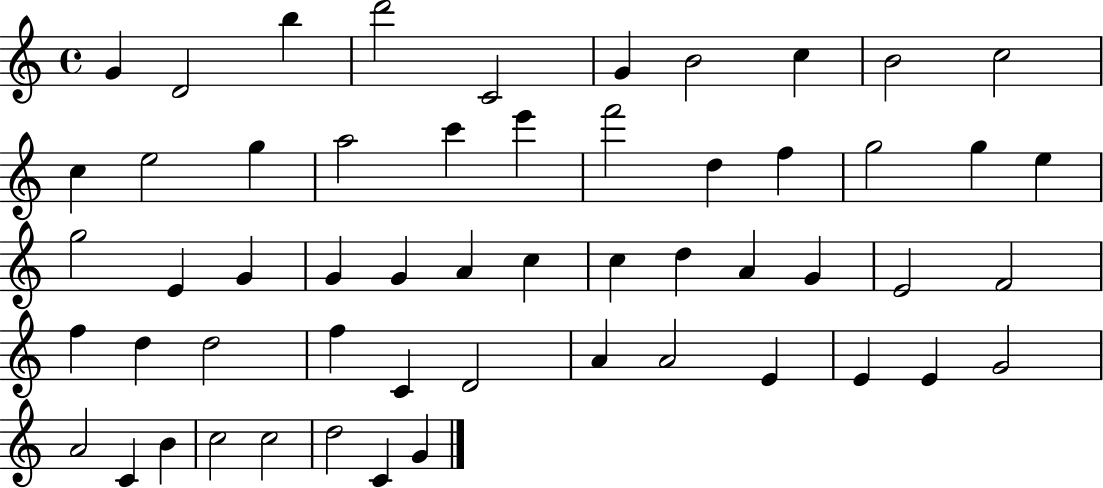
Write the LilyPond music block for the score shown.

{
  \clef treble
  \time 4/4
  \defaultTimeSignature
  \key c \major
  g'4 d'2 b''4 | d'''2 c'2 | g'4 b'2 c''4 | b'2 c''2 | \break c''4 e''2 g''4 | a''2 c'''4 e'''4 | f'''2 d''4 f''4 | g''2 g''4 e''4 | \break g''2 e'4 g'4 | g'4 g'4 a'4 c''4 | c''4 d''4 a'4 g'4 | e'2 f'2 | \break f''4 d''4 d''2 | f''4 c'4 d'2 | a'4 a'2 e'4 | e'4 e'4 g'2 | \break a'2 c'4 b'4 | c''2 c''2 | d''2 c'4 g'4 | \bar "|."
}